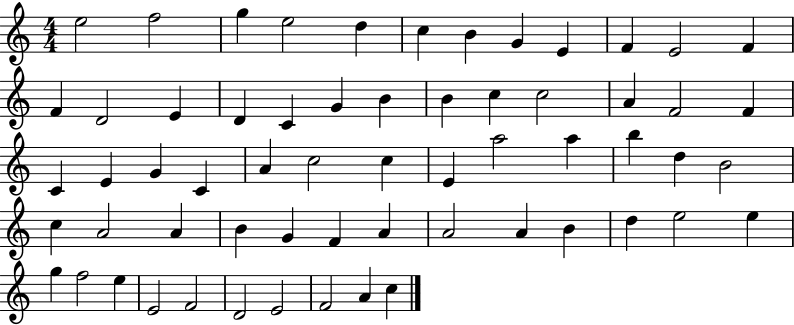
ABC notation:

X:1
T:
M:4/4
L:1/8
K:C
e4 f4 | g2 e4 d2 | c2 B2 G2 E2 | F2 E4 F2 |
F2 D4 E2 | D2 C2 G2 B2 | B2 c2 c4 | A2 F4 F2 |
C2 E2 G2 C2 | A2 c4 c2 | E2 a4 a2 | b2 d2 B4 |
c2 A4 A2 | B2 G2 F2 A2 | A4 A2 B2 | d2 e4 e2 |
g2 f4 e2 | E4 F4 | D4 E4 | F4 A2 c2 |]